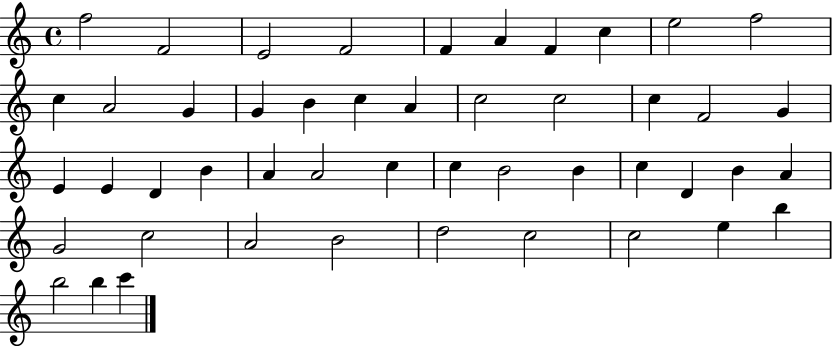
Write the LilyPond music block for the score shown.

{
  \clef treble
  \time 4/4
  \defaultTimeSignature
  \key c \major
  f''2 f'2 | e'2 f'2 | f'4 a'4 f'4 c''4 | e''2 f''2 | \break c''4 a'2 g'4 | g'4 b'4 c''4 a'4 | c''2 c''2 | c''4 f'2 g'4 | \break e'4 e'4 d'4 b'4 | a'4 a'2 c''4 | c''4 b'2 b'4 | c''4 d'4 b'4 a'4 | \break g'2 c''2 | a'2 b'2 | d''2 c''2 | c''2 e''4 b''4 | \break b''2 b''4 c'''4 | \bar "|."
}